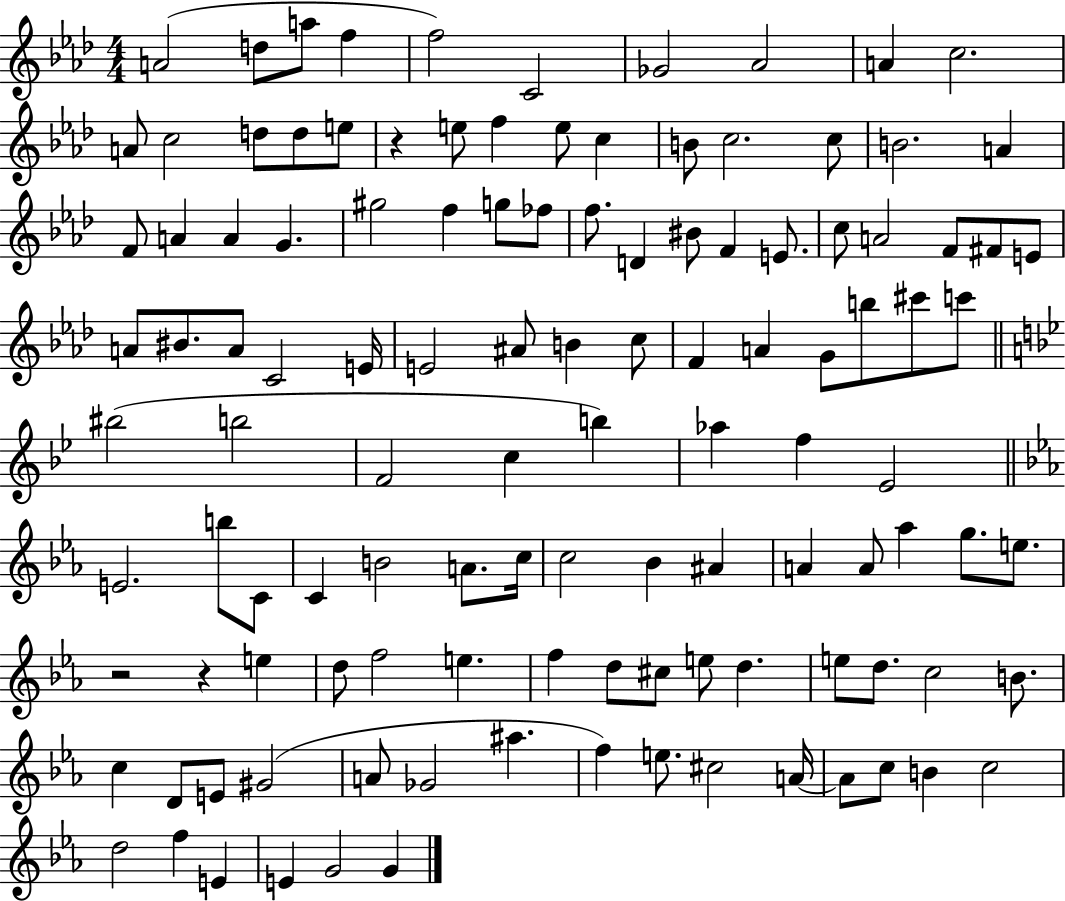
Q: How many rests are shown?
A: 3